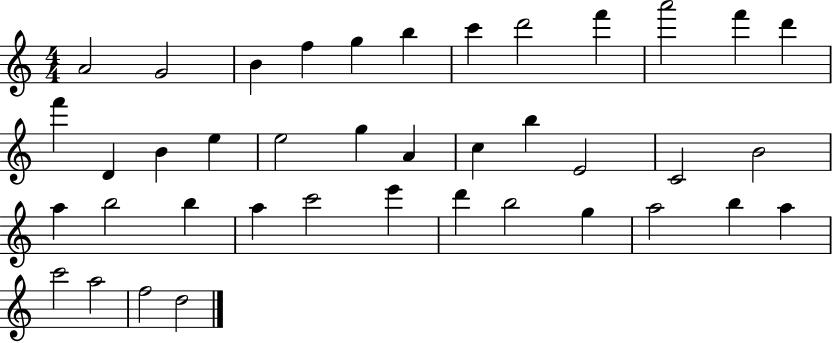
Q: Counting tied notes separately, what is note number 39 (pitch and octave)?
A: F5